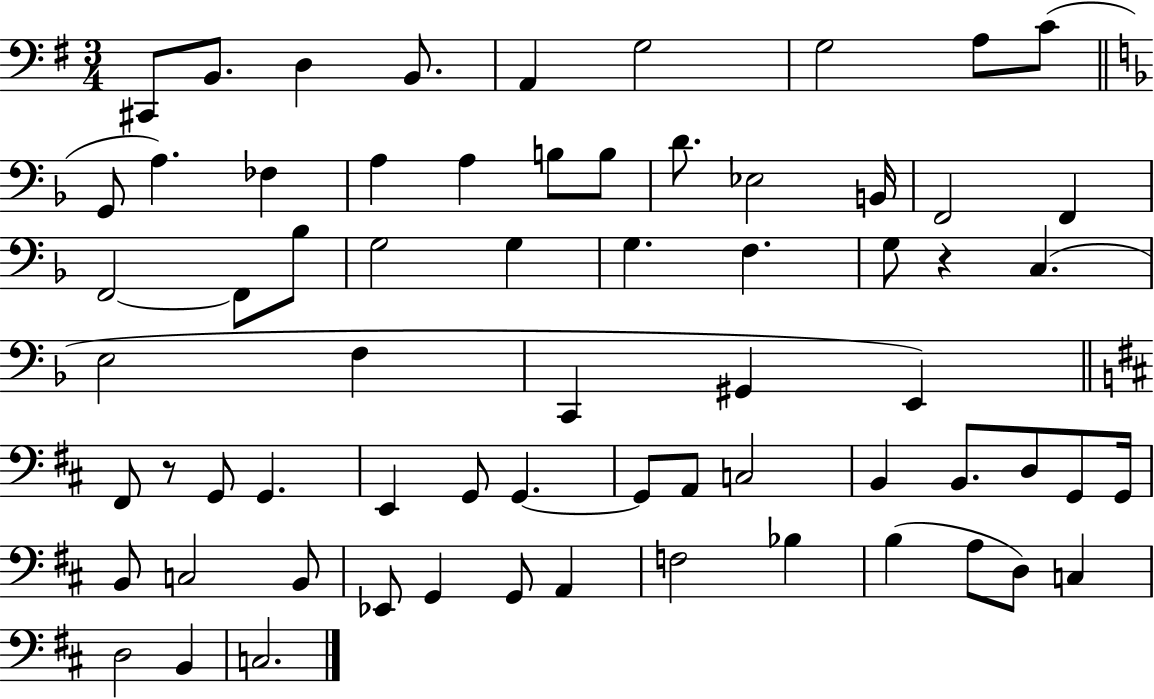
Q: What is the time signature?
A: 3/4